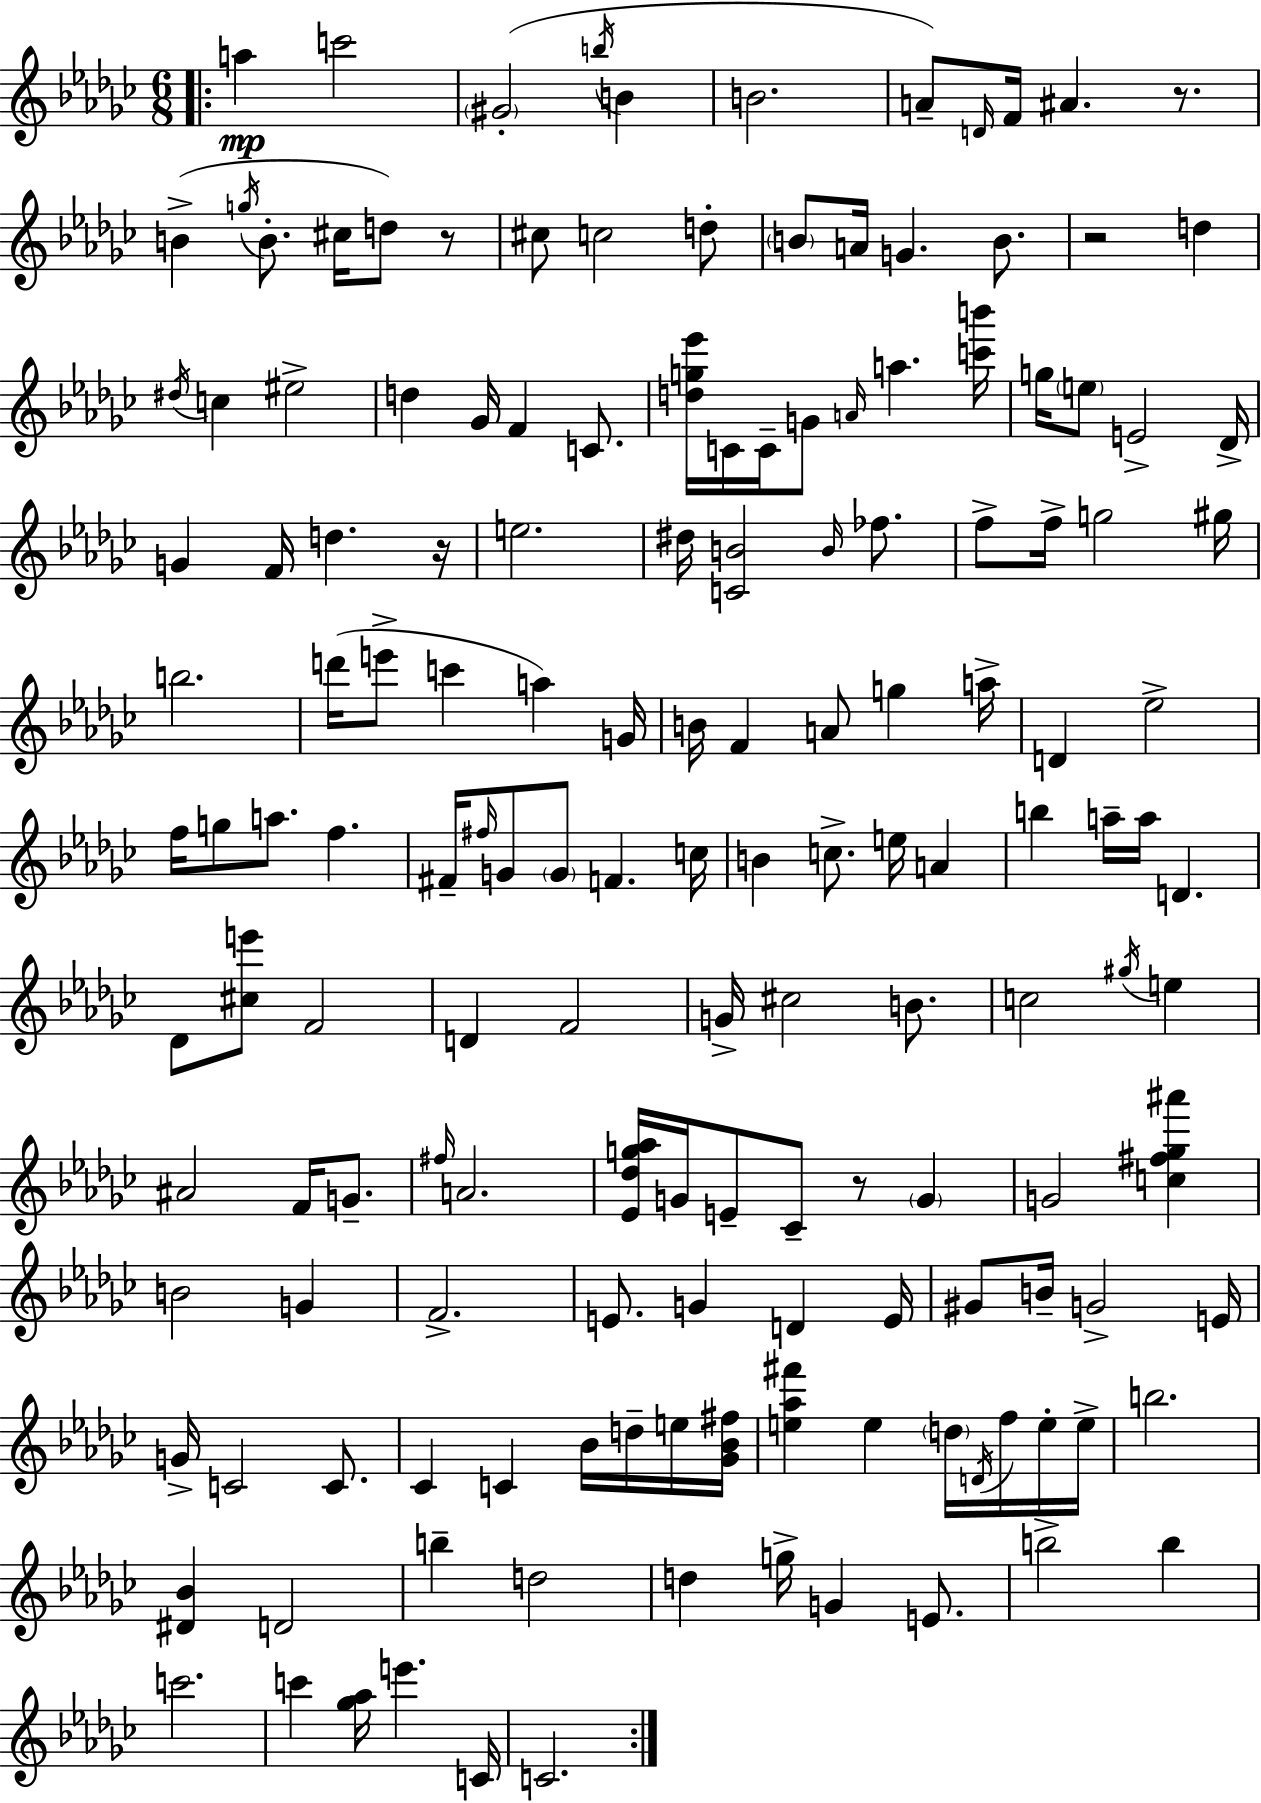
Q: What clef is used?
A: treble